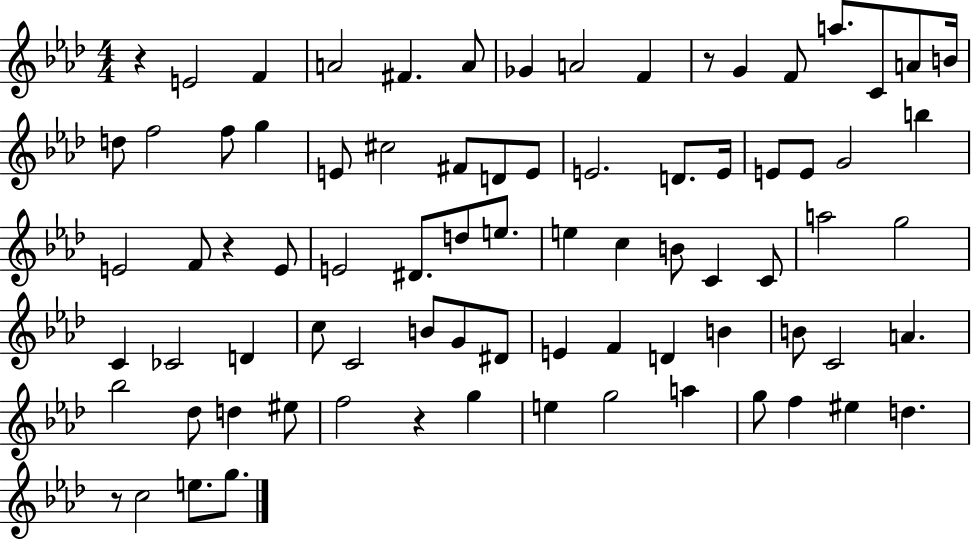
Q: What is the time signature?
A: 4/4